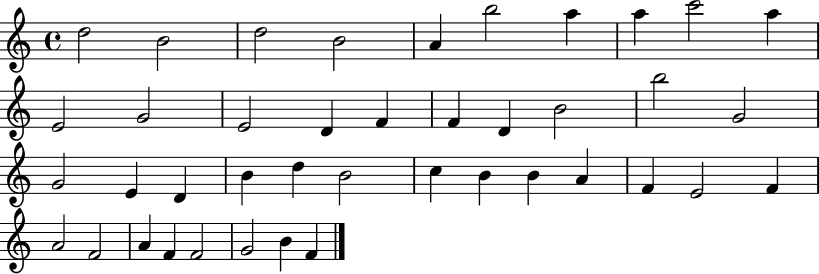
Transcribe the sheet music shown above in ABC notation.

X:1
T:
M:C
L:1/8
K:C
d4 B4 | d4 B4 | A2 b4 a2 | a2 c'4 a2 |
E4 G4 | E4 D2 F2 | F2 D2 B4 | b4 G4 |
G4 E2 D2 | B2 d2 B4 | c2 B2 B2 A2 | F2 E4 F2 |
A4 F4 | A2 F2 F4 | G4 B2 F2 |]